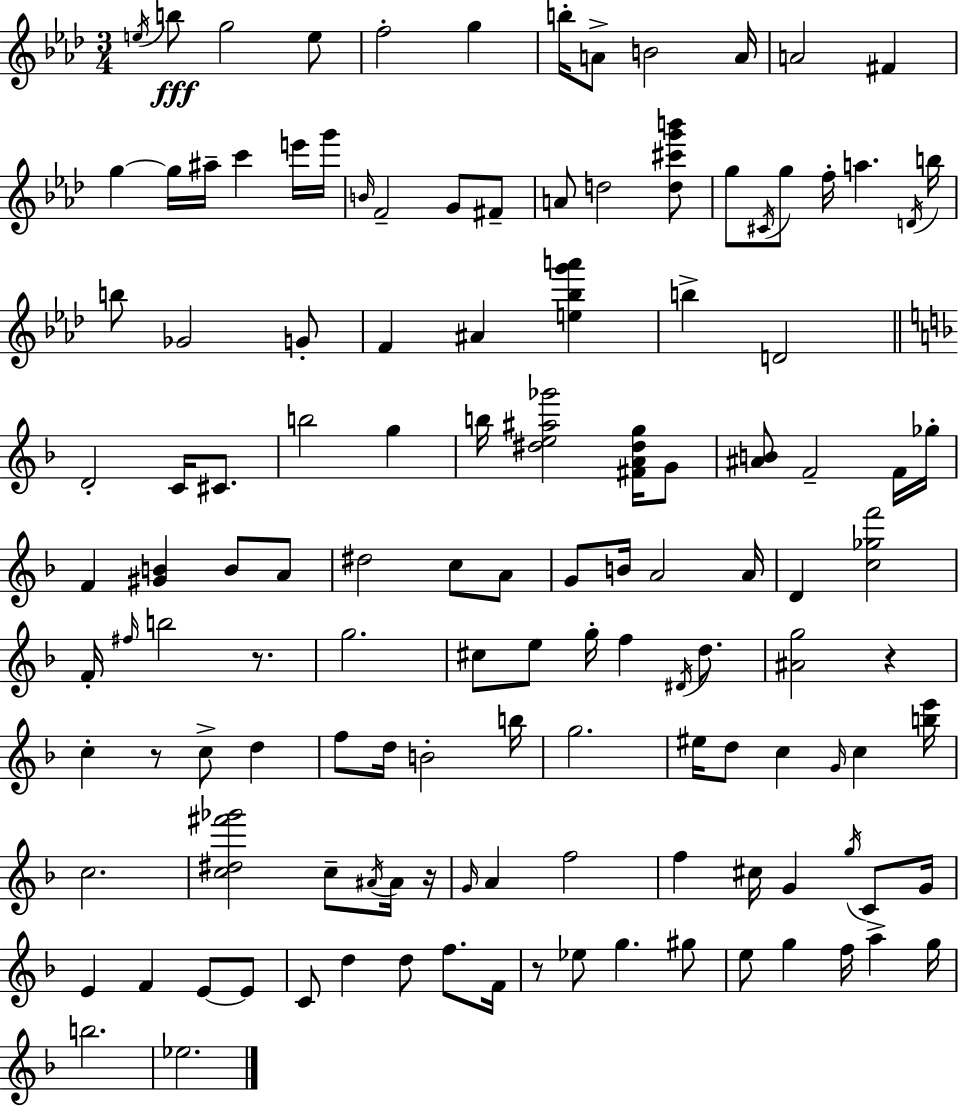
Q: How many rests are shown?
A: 5